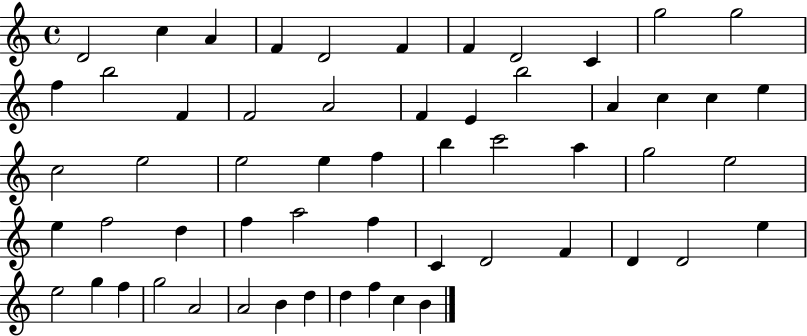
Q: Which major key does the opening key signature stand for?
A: C major